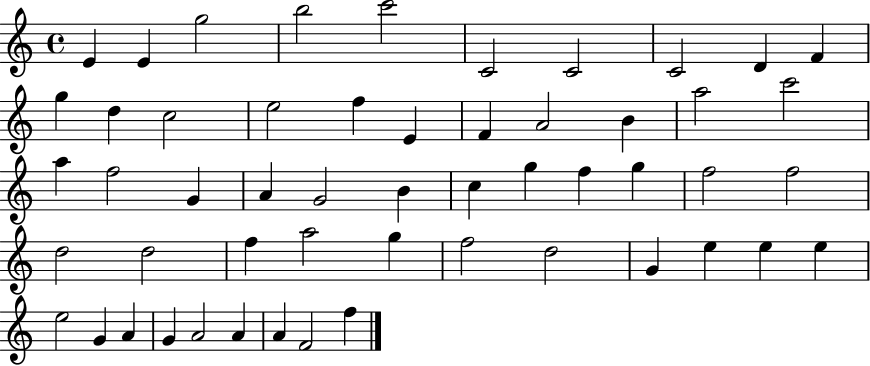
E4/q E4/q G5/h B5/h C6/h C4/h C4/h C4/h D4/q F4/q G5/q D5/q C5/h E5/h F5/q E4/q F4/q A4/h B4/q A5/h C6/h A5/q F5/h G4/q A4/q G4/h B4/q C5/q G5/q F5/q G5/q F5/h F5/h D5/h D5/h F5/q A5/h G5/q F5/h D5/h G4/q E5/q E5/q E5/q E5/h G4/q A4/q G4/q A4/h A4/q A4/q F4/h F5/q